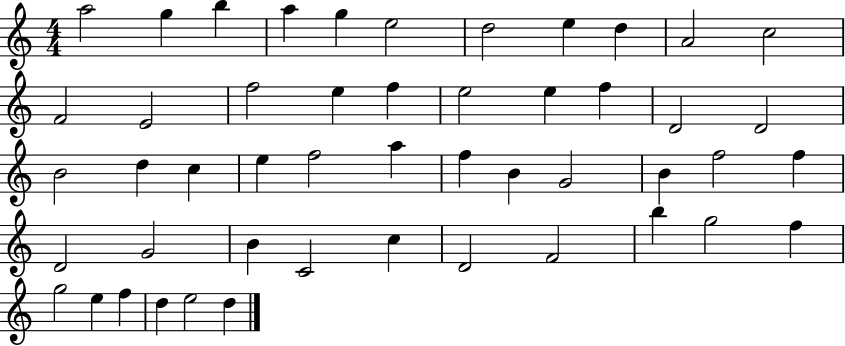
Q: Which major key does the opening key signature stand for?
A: C major